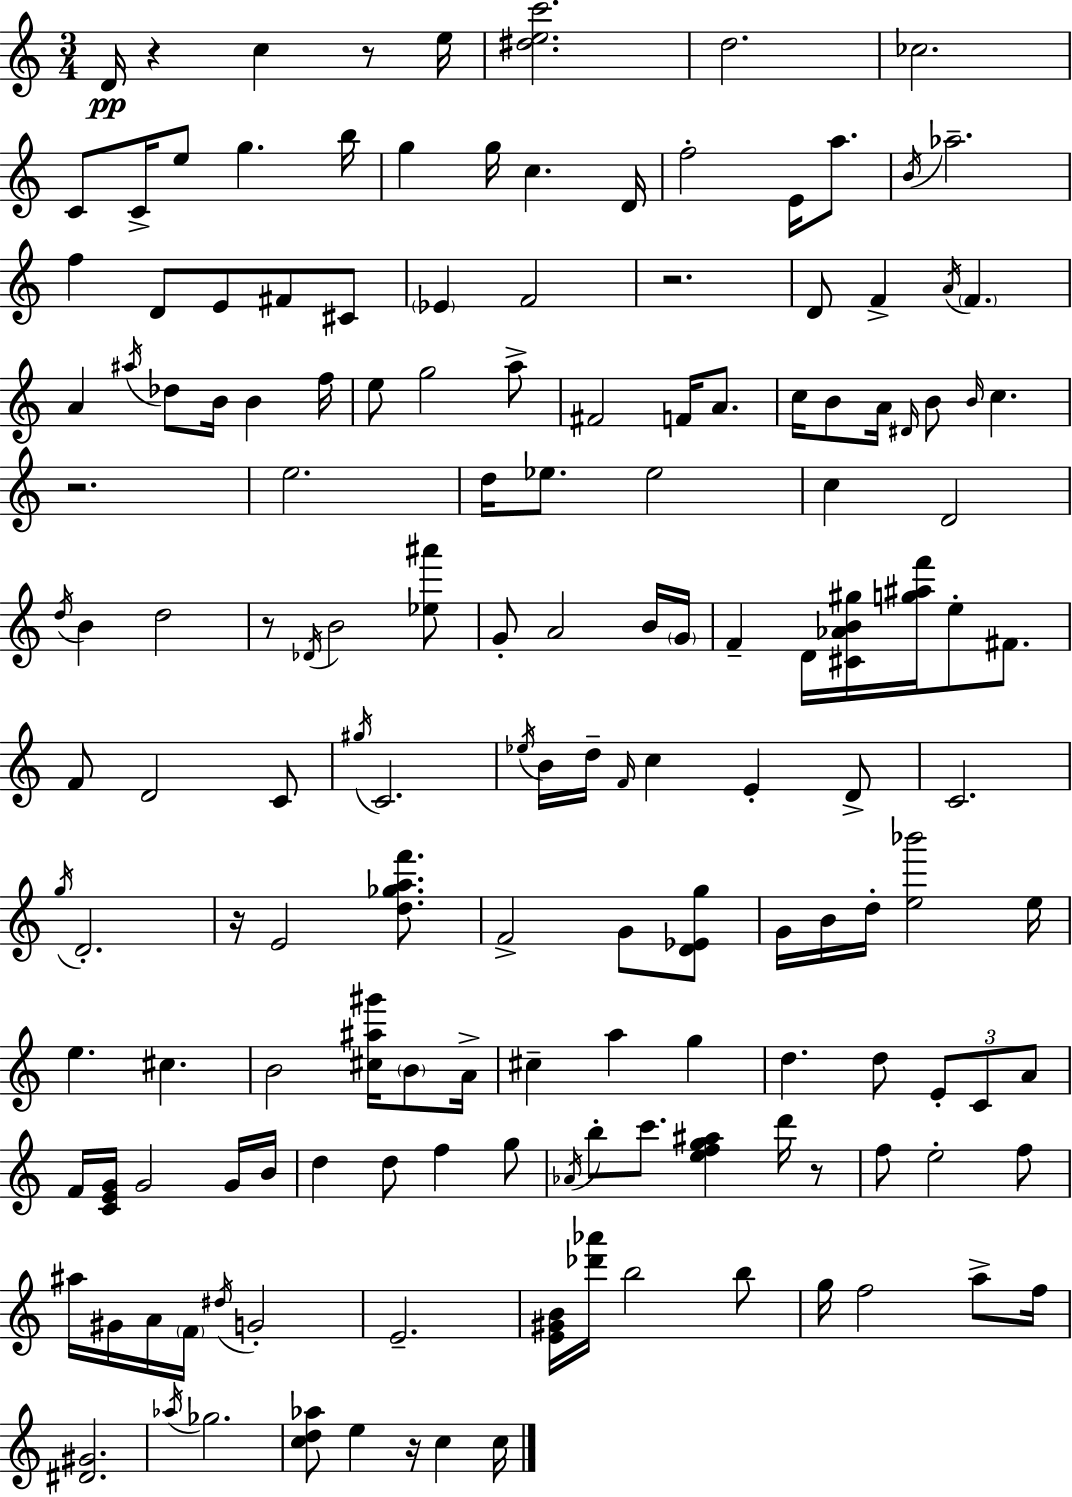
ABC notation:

X:1
T:
M:3/4
L:1/8
K:C
!pp!D/2 z2 c2 z e/2 | [^dec']6 | d6 | _c6 |
C !accent!C/2 e g3 b/2 | g2 g/2 c3 D/2 | .f4 E/2 a3/2 | {/B/2} !tenuto!_a6 |
f2 D E ^F ^C | _E2 F4 | z6 | D !accent!F2 {/A/2} F3 |
A2 {/^a/2} _d B/2 B2 f/2 | e g4 !accent!a | ^F4 =F/2 A3/2 | c/2 B A/2 {^D/2} B {B/2} c3 |
z6 | e6 | d/2 _e3/2 _e4 | c2 D4 |
{/d/2} B2 d4 | z {/_D/2} B4 [_e^a'] | .G A4 B/2 G/2 | !tenuto!F2 D/2 [^C_AB^g]/2 [=g^af']/2 .e ^F3/2 |
F D4 C | {/^g/2} C6 | {/_e/2} B/2 !tenuto!d/2 {F/2} c2 .=E2 !accent!D | C6 |
{/g/2} .D6 | z/2 E4 [d_gaf']3/2 | !accent!F4 G [D_Eg] | G/2 B/2 .d/2 [e_b']4 e/2 |
e3 ^c3 | B4 [^c^a^g']/2 B !accent!=A/2 | !tenuto!^c2 a2 g2 | d3 d (3.E C A |
F/2 [CEG]/2 G4 G/2 B/2 | d2 d f2 g | {/_A/2} .b c'3/2 [efg^a]2 d'/2 z | f .e4 f |
^a/2 ^G/2 =A/2 F/2 {/^d/2} .=G4 | !tenuto!E6 | [E^GB]/2 [_d'_a']/2 b4 b | g/2 f4 !accent!a f/2 |
[^D^G]6 | {/_a/2} _g6 | [cd_a] e2 z/2 c2 c/2 |]